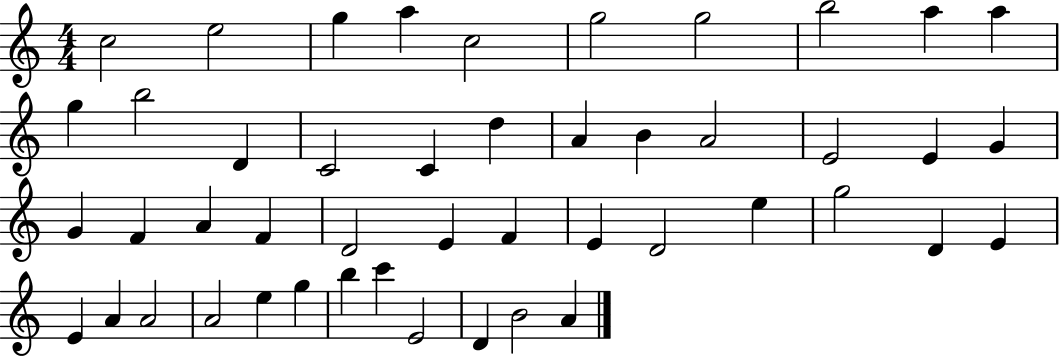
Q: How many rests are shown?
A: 0